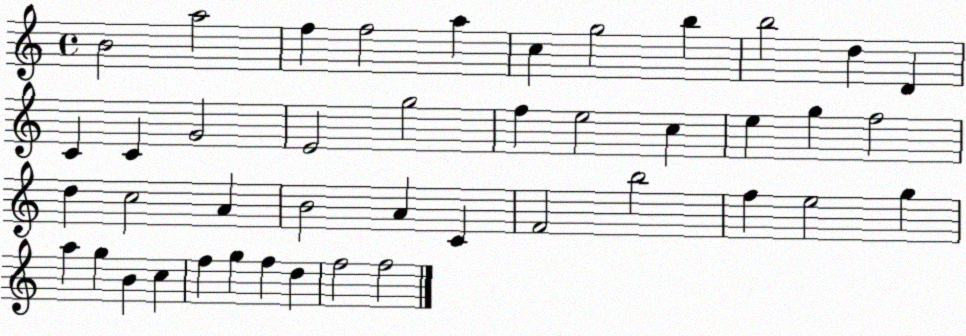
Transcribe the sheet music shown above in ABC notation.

X:1
T:
M:C
L:1/8
K:C
B4 a4 | f2 f4 a2 | c2 g4 b2 | b4 d2 D2 |
C2 C2 G4 | E4 g4 | f2 e4 c2 | e2 g2 f4 |
d2 c4 A2 | B4 A2 C2 | F4 b4 | f2 e4 g2 |
a2 g2 B2 c2 | f2 g2 f2 d2 | f4 f4 |]